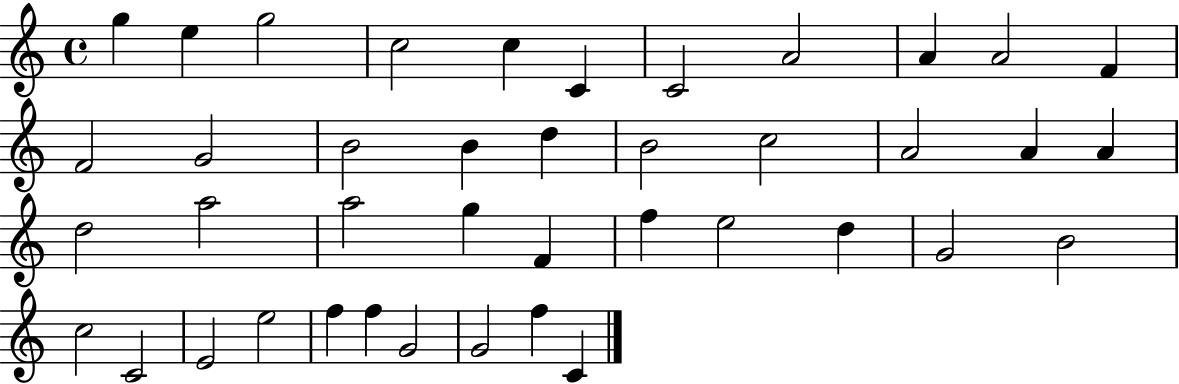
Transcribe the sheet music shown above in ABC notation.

X:1
T:
M:C
L:1/8
K:C
g2 e2 g4 | c4 c2 C2 | C4 A4 | A2 A4 F2 |
F4 G4 | B4 B2 d2 | B4 c4 | A4 A2 A2 |
d4 a4 | a4 g2 F2 | f2 e4 d2 | G4 B4 |
c4 C4 | E4 e4 | f2 f2 G4 | G4 f2 C2 |]